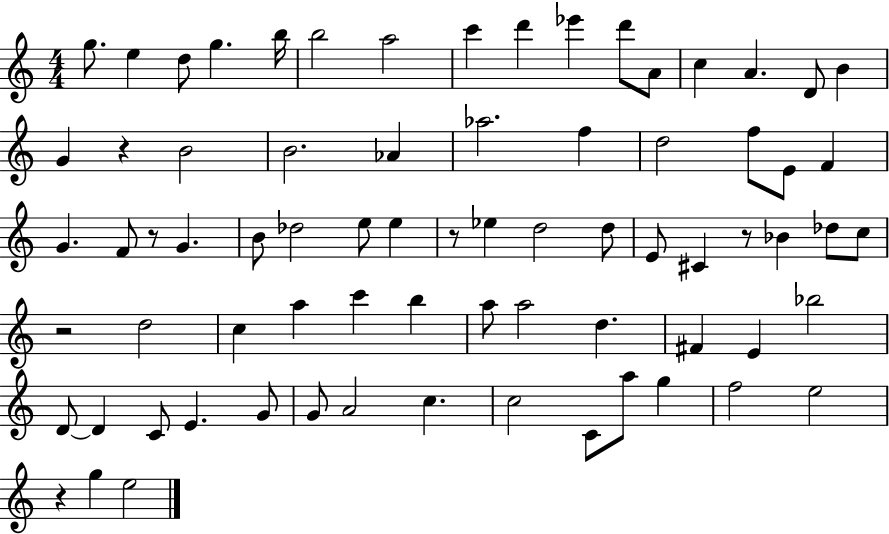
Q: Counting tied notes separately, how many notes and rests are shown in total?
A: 74